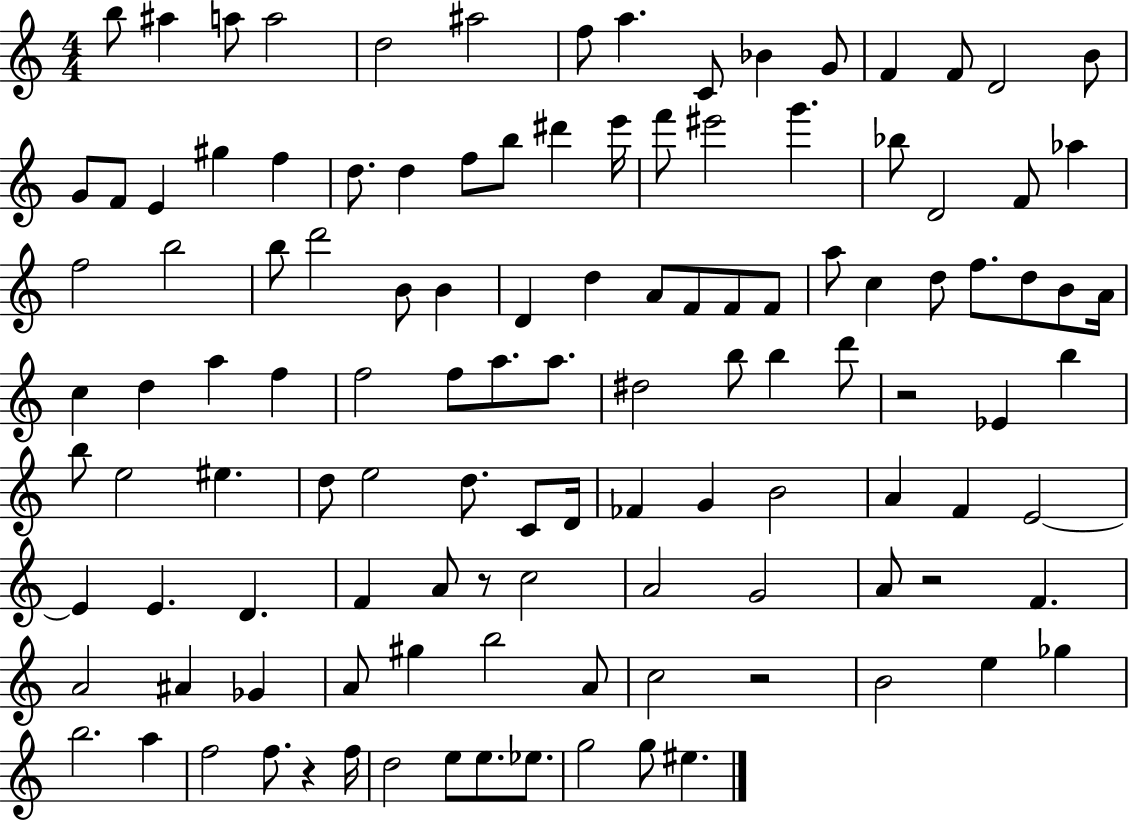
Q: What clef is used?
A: treble